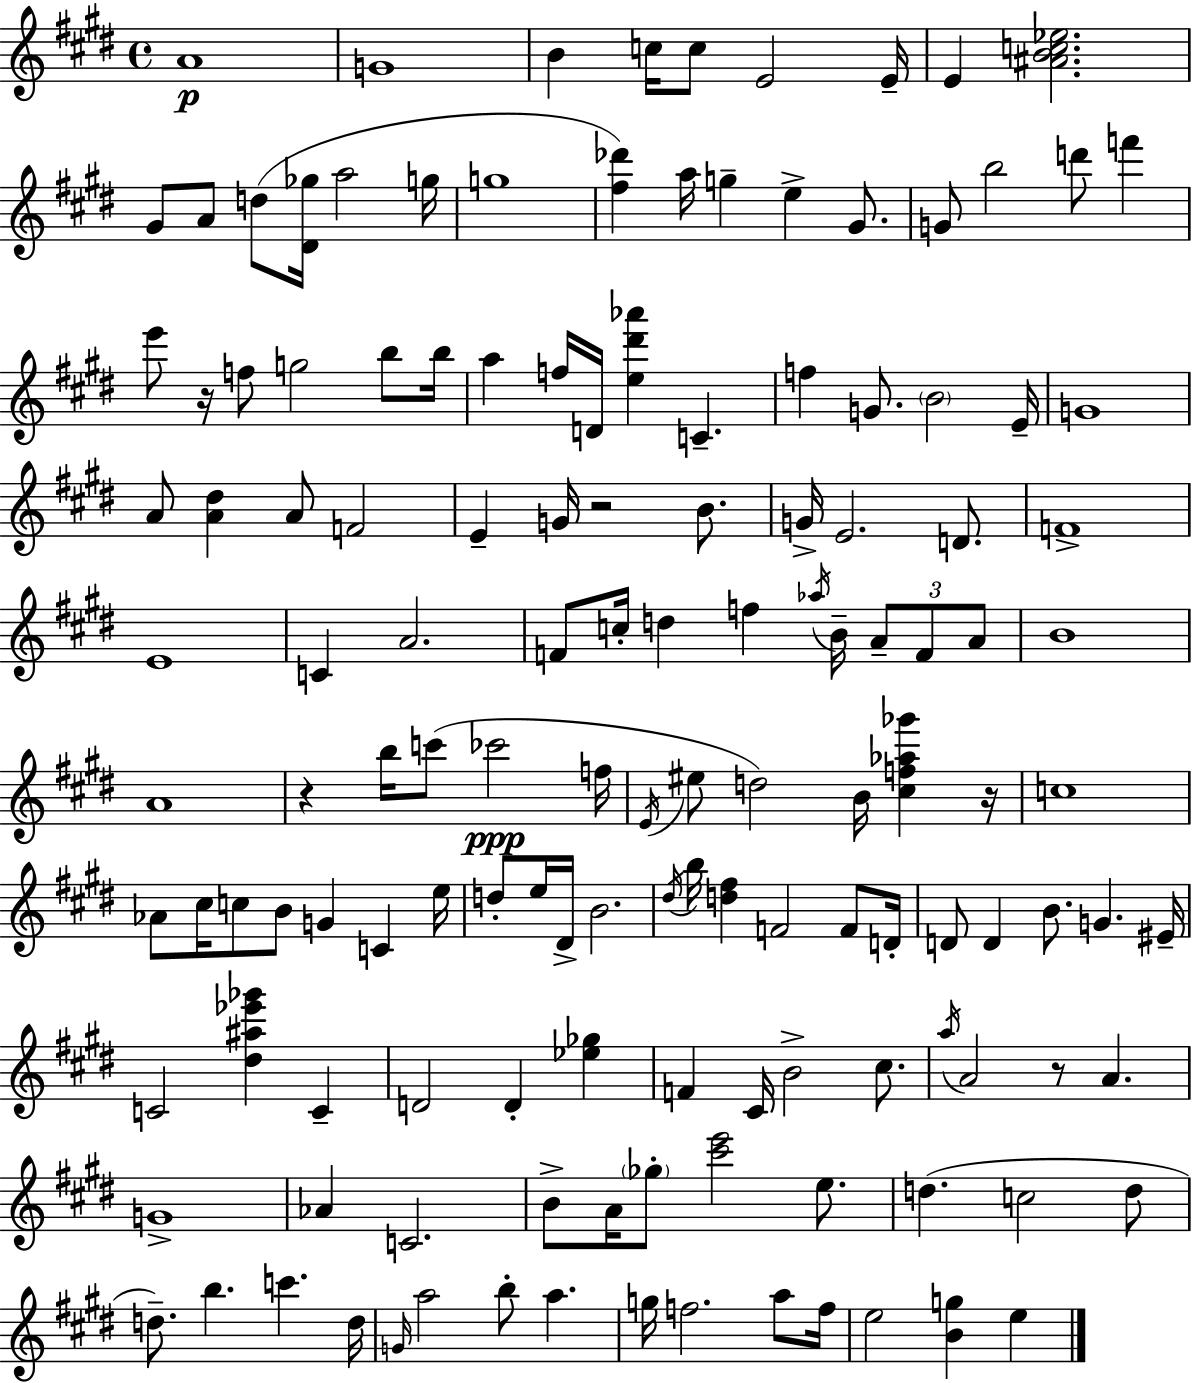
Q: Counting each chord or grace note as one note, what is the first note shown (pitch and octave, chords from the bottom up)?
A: A4